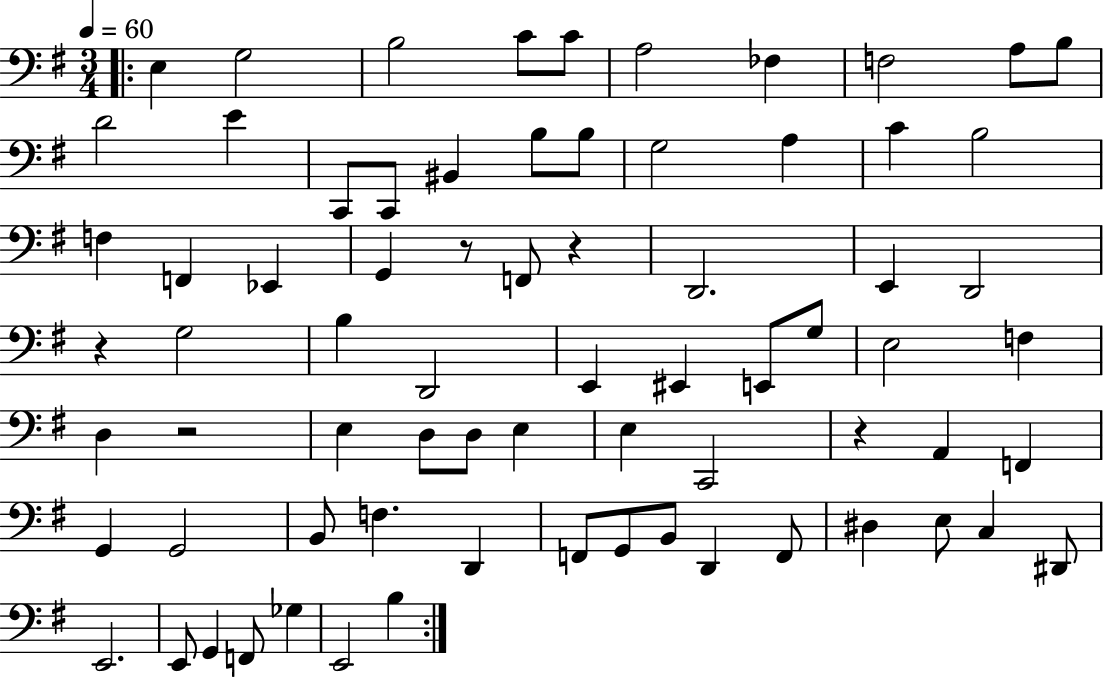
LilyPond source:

{
  \clef bass
  \numericTimeSignature
  \time 3/4
  \key g \major
  \tempo 4 = 60
  \repeat volta 2 { \bar ".|:" e4 g2 | b2 c'8 c'8 | a2 fes4 | f2 a8 b8 | \break d'2 e'4 | c,8 c,8 bis,4 b8 b8 | g2 a4 | c'4 b2 | \break f4 f,4 ees,4 | g,4 r8 f,8 r4 | d,2. | e,4 d,2 | \break r4 g2 | b4 d,2 | e,4 eis,4 e,8 g8 | e2 f4 | \break d4 r2 | e4 d8 d8 e4 | e4 c,2 | r4 a,4 f,4 | \break g,4 g,2 | b,8 f4. d,4 | f,8 g,8 b,8 d,4 f,8 | dis4 e8 c4 dis,8 | \break e,2. | e,8 g,4 f,8 ges4 | e,2 b4 | }
}